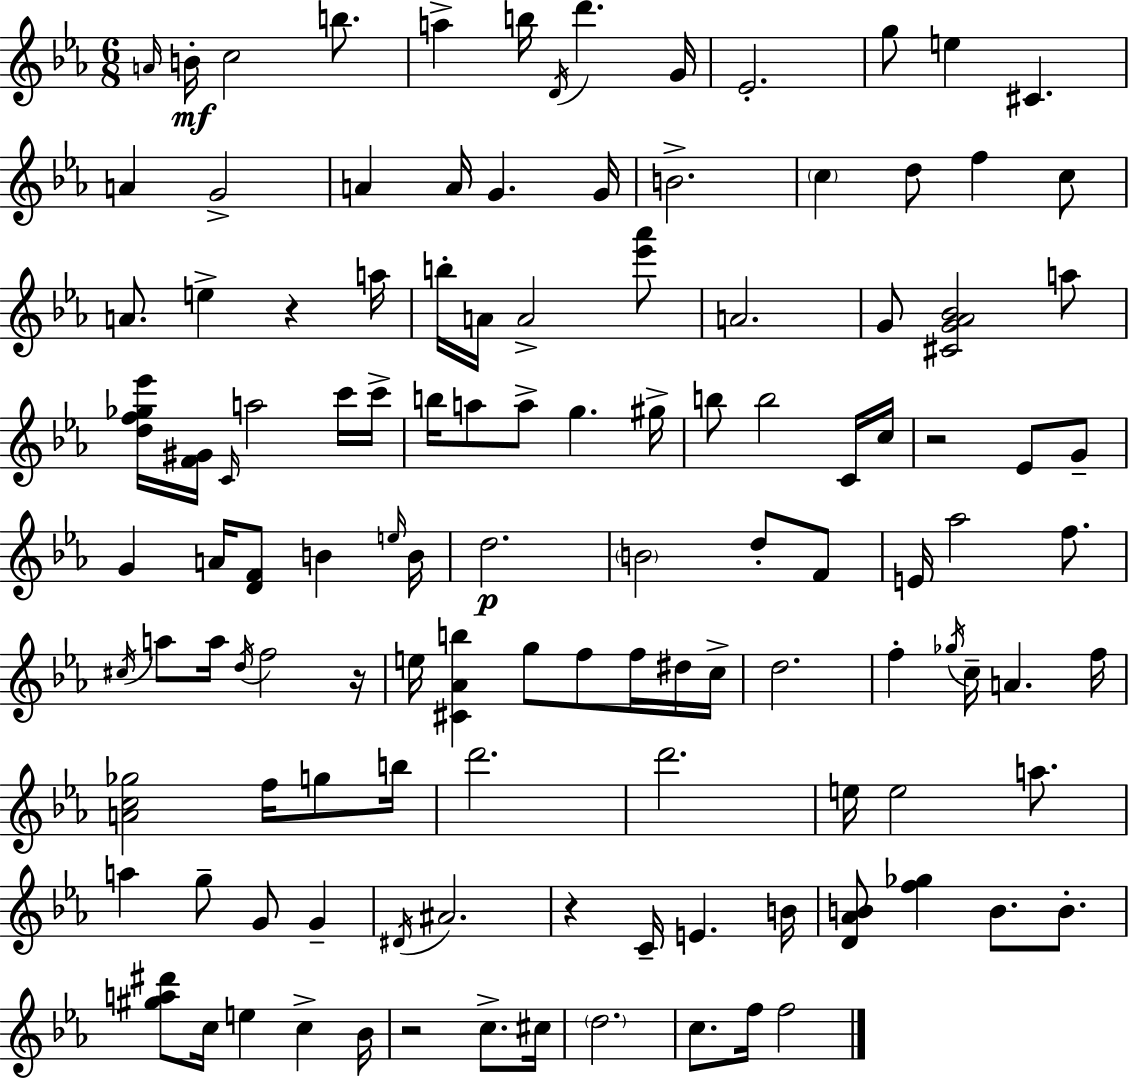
{A4/s} B4/s C5/h B5/e. A5/q B5/s {D4/s} D6/q. G4/s Eb4/h. G5/e E5/q C#4/q. A4/q G4/h A4/q A4/s G4/q. G4/s B4/h. C5/q D5/e F5/q C5/e A4/e. E5/q R/q A5/s B5/s A4/s A4/h [Eb6,Ab6]/e A4/h. G4/e [C#4,G4,Ab4,Bb4]/h A5/e [D5,F5,Gb5,Eb6]/s [F4,G#4]/s {C4/s} A5/h C6/s C6/s B5/s A5/e A5/e G5/q. G#5/s B5/e B5/h C4/s C5/s R/h Eb4/e G4/e G4/q A4/s [D4,F4]/e B4/q {E5/s} B4/s D5/h. B4/h D5/e F4/e E4/s Ab5/h F5/e. {C#5/s} A5/e A5/s {D5/s} F5/h R/s E5/s [C#4,Ab4,B5]/q G5/e F5/e F5/s D#5/s C5/s D5/h. F5/q {Gb5/s} C5/s A4/q. F5/s [A4,C5,Gb5]/h F5/s G5/e B5/s D6/h. D6/h. E5/s E5/h A5/e. A5/q G5/e G4/e G4/q {D#4/s} A#4/h. R/q C4/s E4/q. B4/s [D4,Ab4,B4]/e [F5,Gb5]/q B4/e. B4/e. [G#5,A5,D#6]/e C5/s E5/q C5/q Bb4/s R/h C5/e. C#5/s D5/h. C5/e. F5/s F5/h